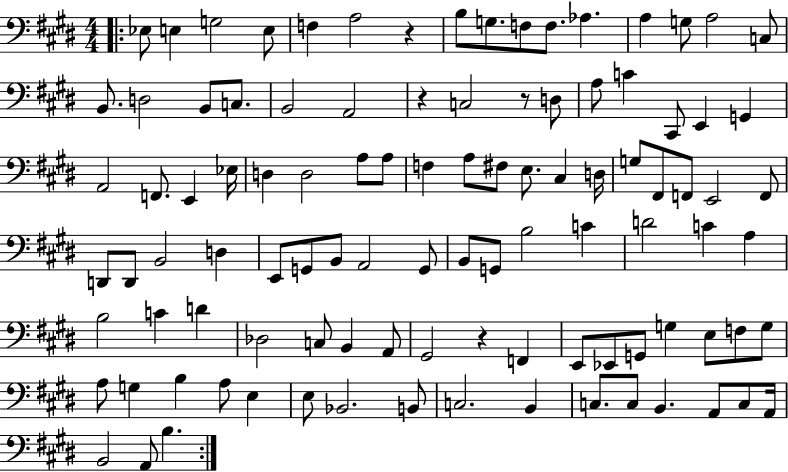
{
  \clef bass
  \numericTimeSignature
  \time 4/4
  \key e \major
  \repeat volta 2 { \bar ".|:" ees8 e4 g2 e8 | f4 a2 r4 | b8 g8. f8 f8. aes4. | a4 g8 a2 c8 | \break b,8. d2 b,8 c8. | b,2 a,2 | r4 c2 r8 d8 | a8 c'4 cis,8 e,4 g,4 | \break a,2 f,8. e,4 ees16 | d4 d2 a8 a8 | f4 a8 fis8 e8. cis4 d16 | g8 fis,8 f,8 e,2 f,8 | \break d,8 d,8 b,2 d4 | e,8 g,8 b,8 a,2 g,8 | b,8 g,8 b2 c'4 | d'2 c'4 a4 | \break b2 c'4 d'4 | des2 c8 b,4 a,8 | gis,2 r4 f,4 | e,8 ees,8 g,8 g4 e8 f8 g8 | \break a8 g4 b4 a8 e4 | e8 bes,2. b,8 | c2. b,4 | c8. c8 b,4. a,8 c8 a,16 | \break b,2 a,8 b4. | }
}